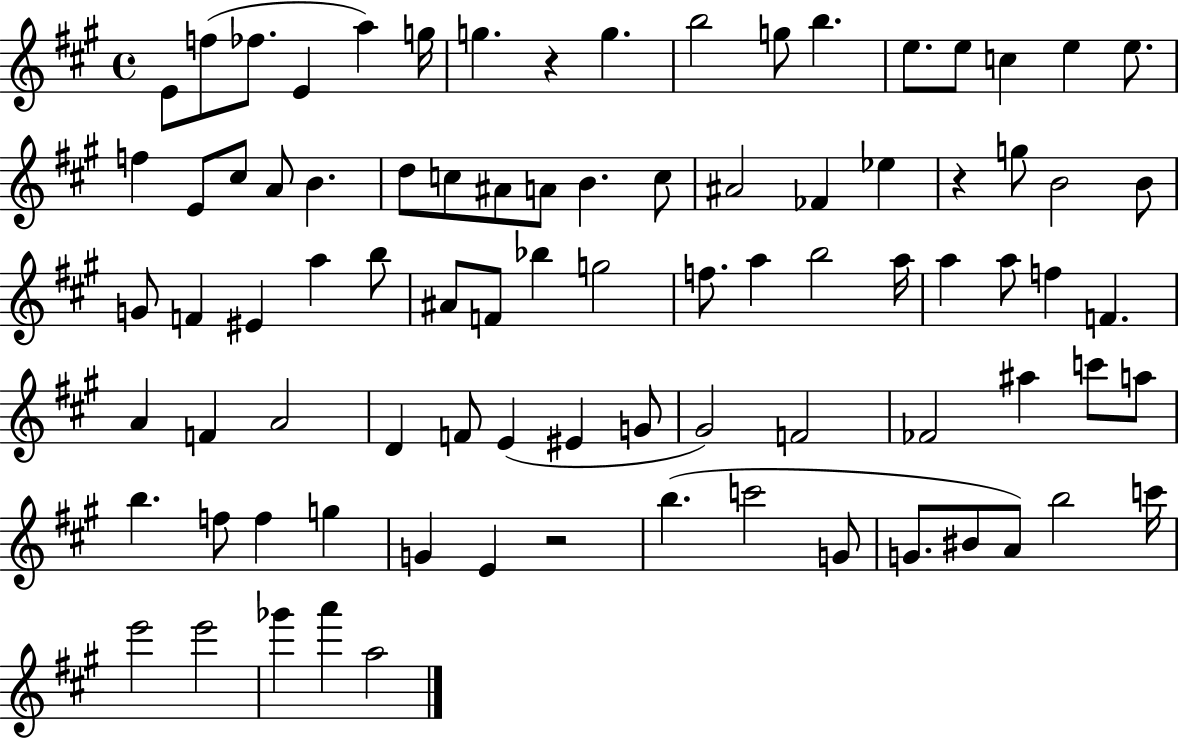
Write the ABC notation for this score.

X:1
T:
M:C
L:1/8
K:A
E (=f _f3/2 E2 a2) =g/2 | =g3 z2 =g3 | b4 =g b3 | e3/2 e =c2 e2 e3/2 |
=f2 E c A B3 | d =c ^A =A B3 =c | ^A4 _F2 _e2 | z2 =g B4 B |
=G =F2 ^E2 a2 b | ^A =F _b2 =g4 | =f3/2 a2 b4 a/2 | a2 a =f2 =F3 |
A2 =F2 A4 | D2 =F (E2 ^E2 =G | G4) =F4 | _F4 ^a2 =c' =a |
b3 =f =f2 =g2 | =G2 E2 z4 | (b3 =c'4 =G | =G3/2 ^B A) =b4 =c'/2 |
e'4 e'4 | _g'2 a'2 a4 |]